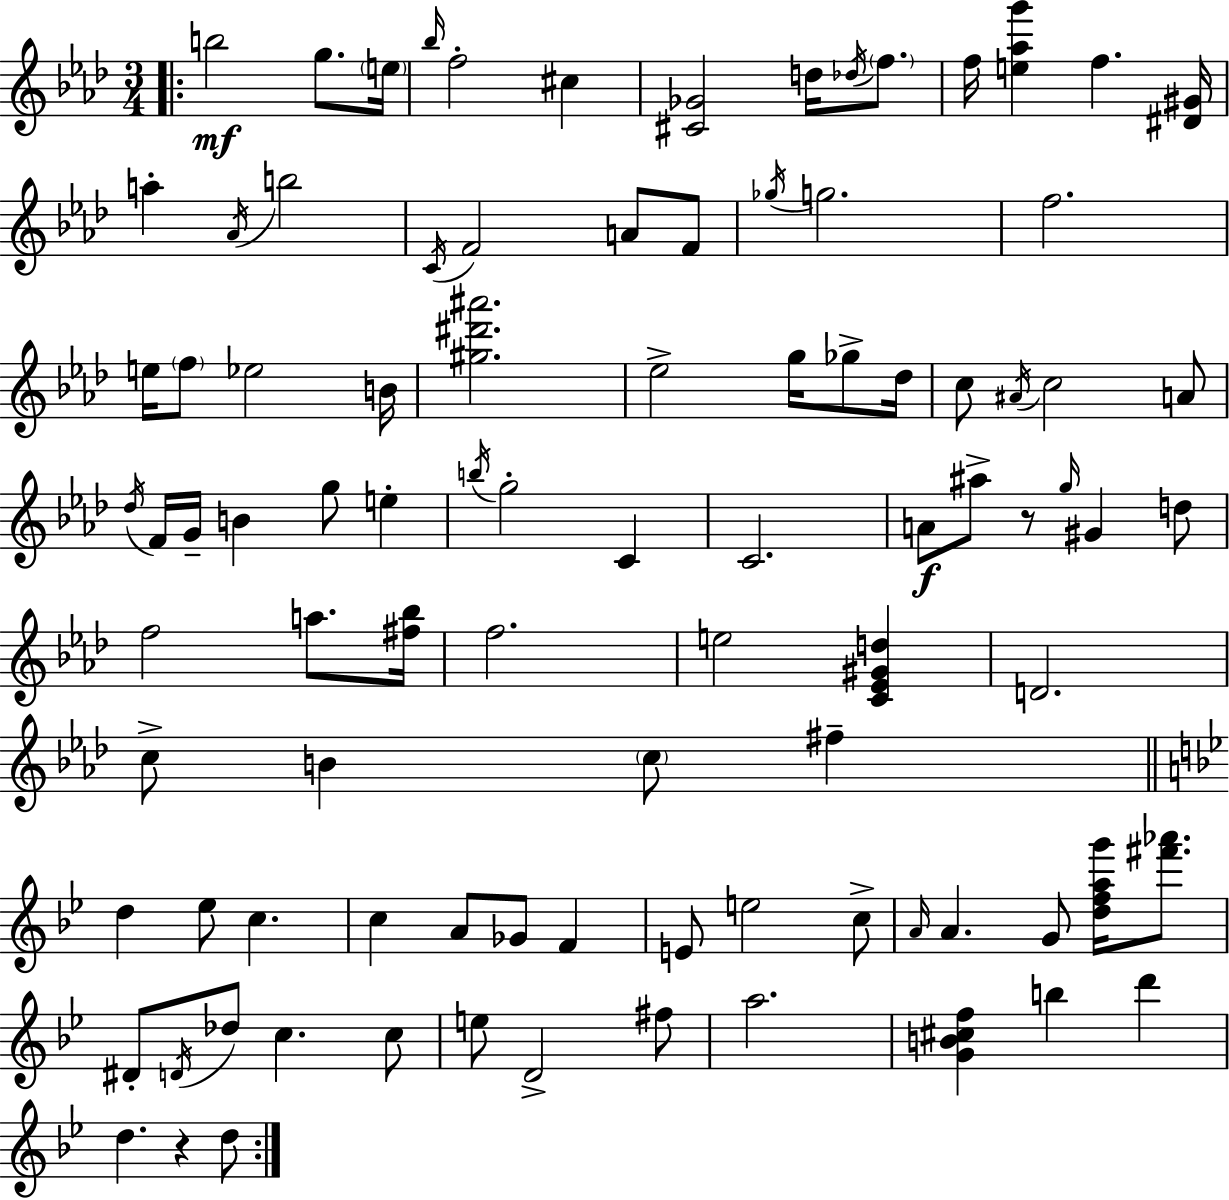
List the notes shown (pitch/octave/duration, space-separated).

B5/h G5/e. E5/s {Bb5/s} F5/h C#5/q [C#4,Gb4]/h D5/s {Db5/s} F5/e. F5/s [E5,Ab5,G6]/q F5/q. [D#4,G#4]/s A5/q {Ab4/s} B5/h {C4/s} F4/h A4/e F4/e {Gb5/s} G5/h. F5/h. E5/s F5/e Eb5/h B4/s [G#5,D#6,A#6]/h. Eb5/h G5/s Gb5/e Db5/s C5/e {A#4/s} C5/h A4/e {Db5/s} F4/s G4/s B4/q G5/e E5/q {B5/s} G5/h C4/q C4/h. A4/e A#5/e R/e {G5/s} G#4/q D5/e F5/h A5/e. [F#5,Bb5]/s F5/h. E5/h [C4,Eb4,G#4,D5]/q D4/h. C5/e B4/q C5/e F#5/q D5/q Eb5/e C5/q. C5/q A4/e Gb4/e F4/q E4/e E5/h C5/e {A4/s} A4/q. G4/e [D5,F5,A5,G6]/s [F#6,Ab6]/e. D#4/e {D4/s} Db5/e C5/q. C5/e E5/e D4/h F#5/e A5/h. [G4,B4,C#5,F5]/q B5/q D6/q D5/q. R/q D5/e